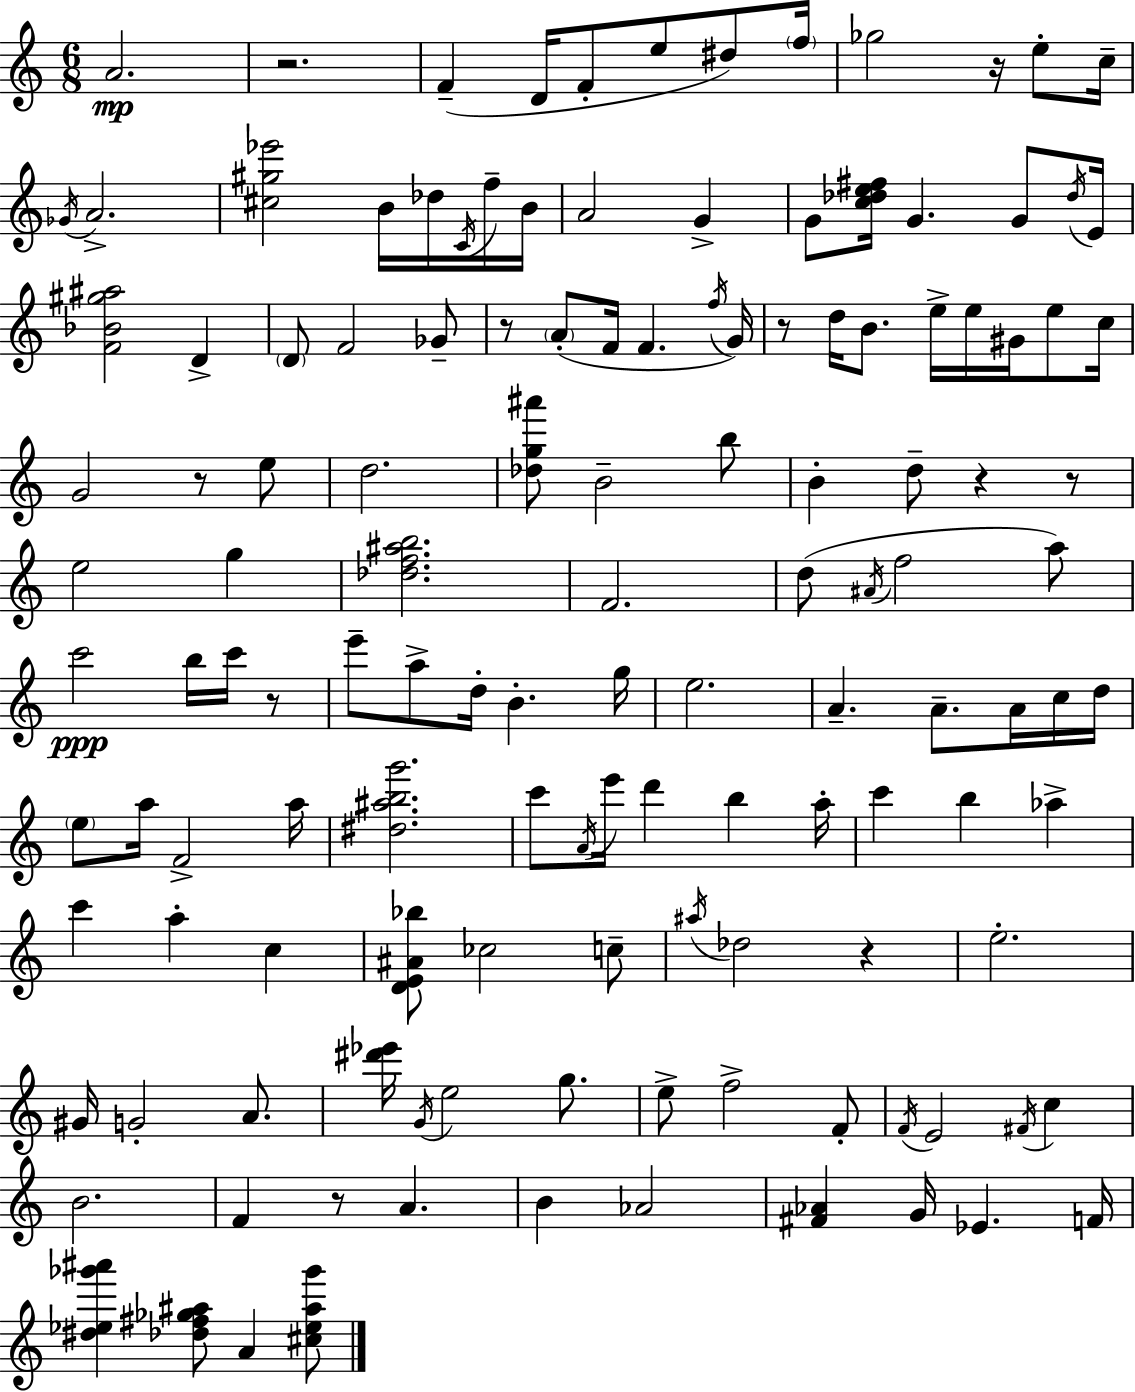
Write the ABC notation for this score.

X:1
T:
M:6/8
L:1/8
K:Am
!mp!A6 | z6 | (!tenuto!F2 D/2 .F e ^d) f/2 | _g4 z/2 .e !tenuto!c/2 |
{/_G/2} !accent!A6 | [^c^g_e']4 B/2 _d/2 {/=C/2} !tenuto!f/2 B/2 | A4 !accent!G2 | G [c_de^f]/2 G3 G {/_d/2} E/2 |
[F_B^g^a]4 !accent!D2 | D F4 !tenuto!_G | z (.A F/2 F3 {/f/2} G/2) | z d/2 B3/2 !accent!e/2 e/2 ^G/2 e c/2 |
G4 z e | d6 | [_dg^a'] !tenuto!B4 b | .B2 !tenuto!d z2 z |
e4 g2 | [_df^ab]6 | F6 | (d {/^A/2} f4 =a) |
!ppp!c'4 b/2 c'/2 z | !tenuto!e' !accent!a .d/2 .B3 g/2 | e6 | !tenuto!A3 !tenuto!A3/2 A/2 c/2 d/2 |
e a/2 !accent!F4 a/2 | [^d^abg']6 | c' {/A/2} e'/2 d'2 b2 .a/2 | c'2 b2 !accent!_a2 |
c'2 .a2 c2 | [DE^A_b] _c4 !tenuto!=c | {/^a/2} _d4 z2 | .e6 |
^G/2 .=G4 A3/2 | [^d'_e']/2 {/G/2} =e4 g3/2 | !accent!e !accent!f4 .F | {/F/2} E4 {/^F/2} c2 |
B6 | F2 z A3 | B2 _A4 | [^F_A]2 G/2 _E3 =F/2 |
[^d_e_g'^a']2 [_d^f_g^a] =A2 [^c_e^a_g'] |]